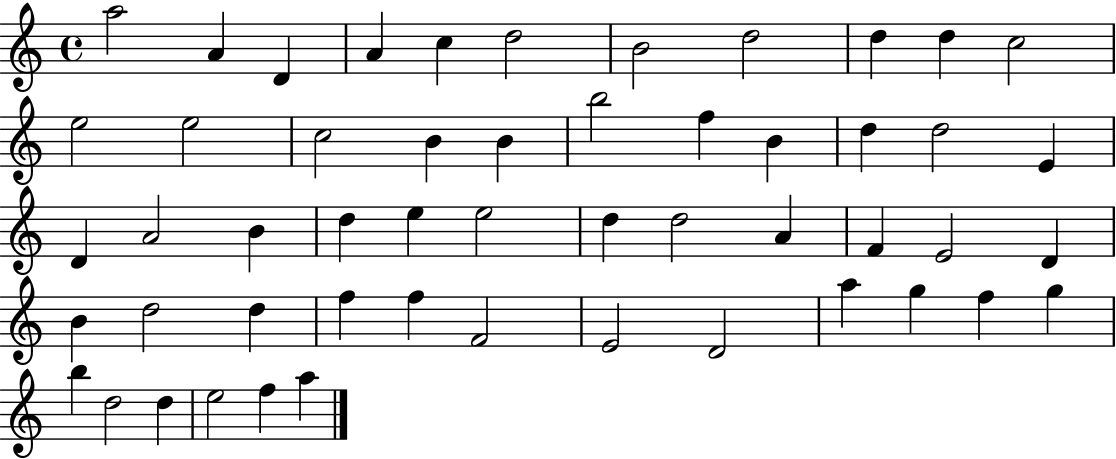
{
  \clef treble
  \time 4/4
  \defaultTimeSignature
  \key c \major
  a''2 a'4 d'4 | a'4 c''4 d''2 | b'2 d''2 | d''4 d''4 c''2 | \break e''2 e''2 | c''2 b'4 b'4 | b''2 f''4 b'4 | d''4 d''2 e'4 | \break d'4 a'2 b'4 | d''4 e''4 e''2 | d''4 d''2 a'4 | f'4 e'2 d'4 | \break b'4 d''2 d''4 | f''4 f''4 f'2 | e'2 d'2 | a''4 g''4 f''4 g''4 | \break b''4 d''2 d''4 | e''2 f''4 a''4 | \bar "|."
}